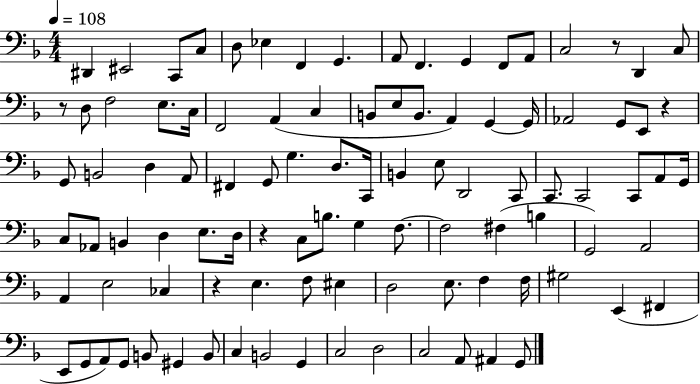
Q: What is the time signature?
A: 4/4